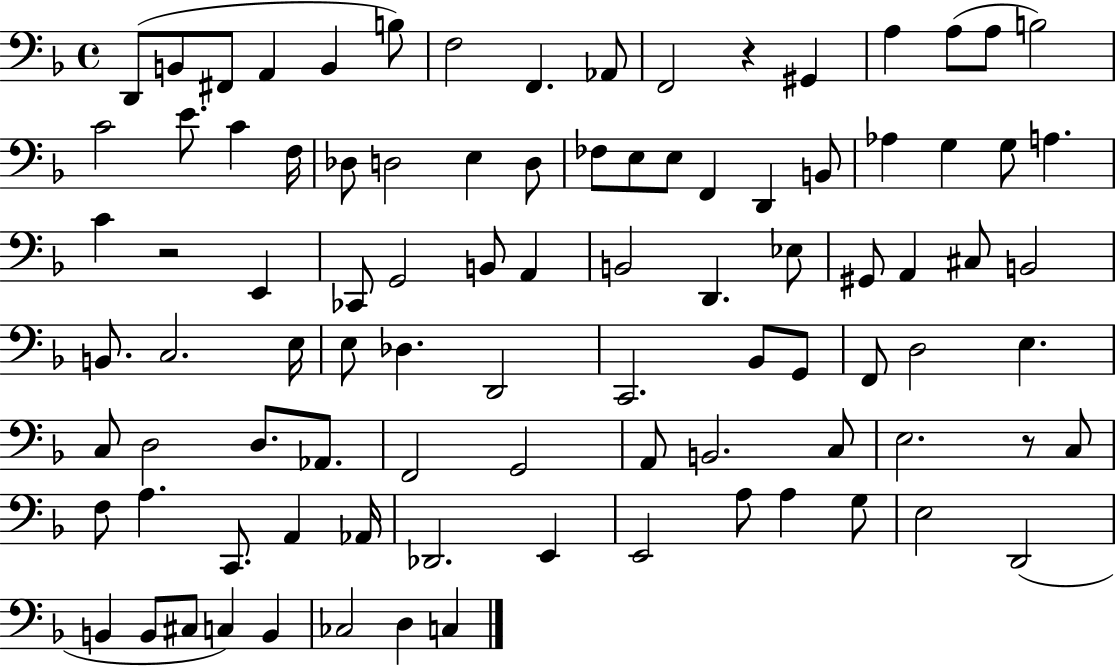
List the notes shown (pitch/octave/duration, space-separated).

D2/e B2/e F#2/e A2/q B2/q B3/e F3/h F2/q. Ab2/e F2/h R/q G#2/q A3/q A3/e A3/e B3/h C4/h E4/e. C4/q F3/s Db3/e D3/h E3/q D3/e Fb3/e E3/e E3/e F2/q D2/q B2/e Ab3/q G3/q G3/e A3/q. C4/q R/h E2/q Cb2/e G2/h B2/e A2/q B2/h D2/q. Eb3/e G#2/e A2/q C#3/e B2/h B2/e. C3/h. E3/s E3/e Db3/q. D2/h C2/h. Bb2/e G2/e F2/e D3/h E3/q. C3/e D3/h D3/e. Ab2/e. F2/h G2/h A2/e B2/h. C3/e E3/h. R/e C3/e F3/e A3/q. C2/e. A2/q Ab2/s Db2/h. E2/q E2/h A3/e A3/q G3/e E3/h D2/h B2/q B2/e C#3/e C3/q B2/q Cb3/h D3/q C3/q